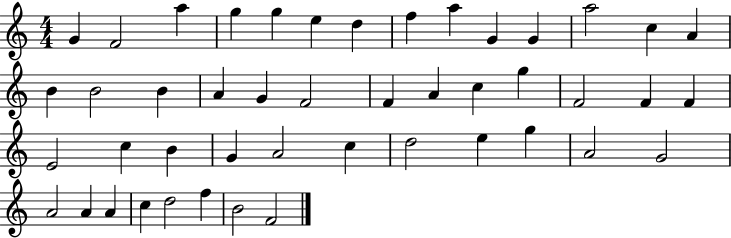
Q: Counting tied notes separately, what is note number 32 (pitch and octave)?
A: A4